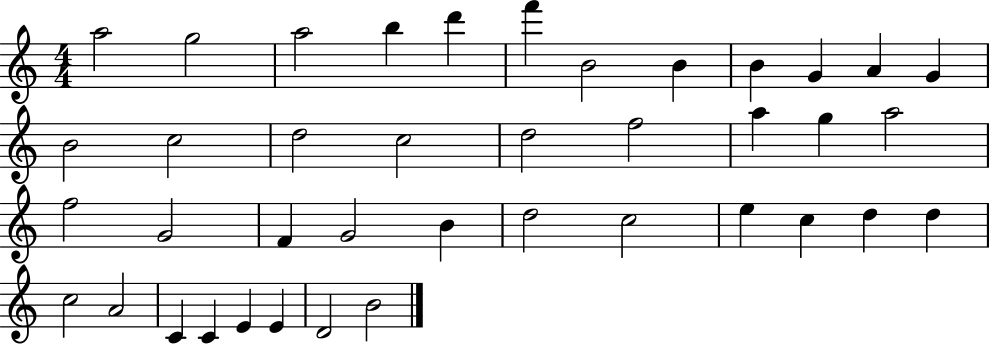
X:1
T:
M:4/4
L:1/8
K:C
a4 g4 | a4 b2 d'2 | f'2 B4 B2 | B2 G2 A2 G2 |
B4 c4 | d4 c4 | d4 f4 | a2 g2 a4 |
f4 G4 | F2 G4 B2 | d4 c4 | e2 c2 d2 d2 |
c4 A4 | C2 C2 E2 E2 | D4 B4 |]